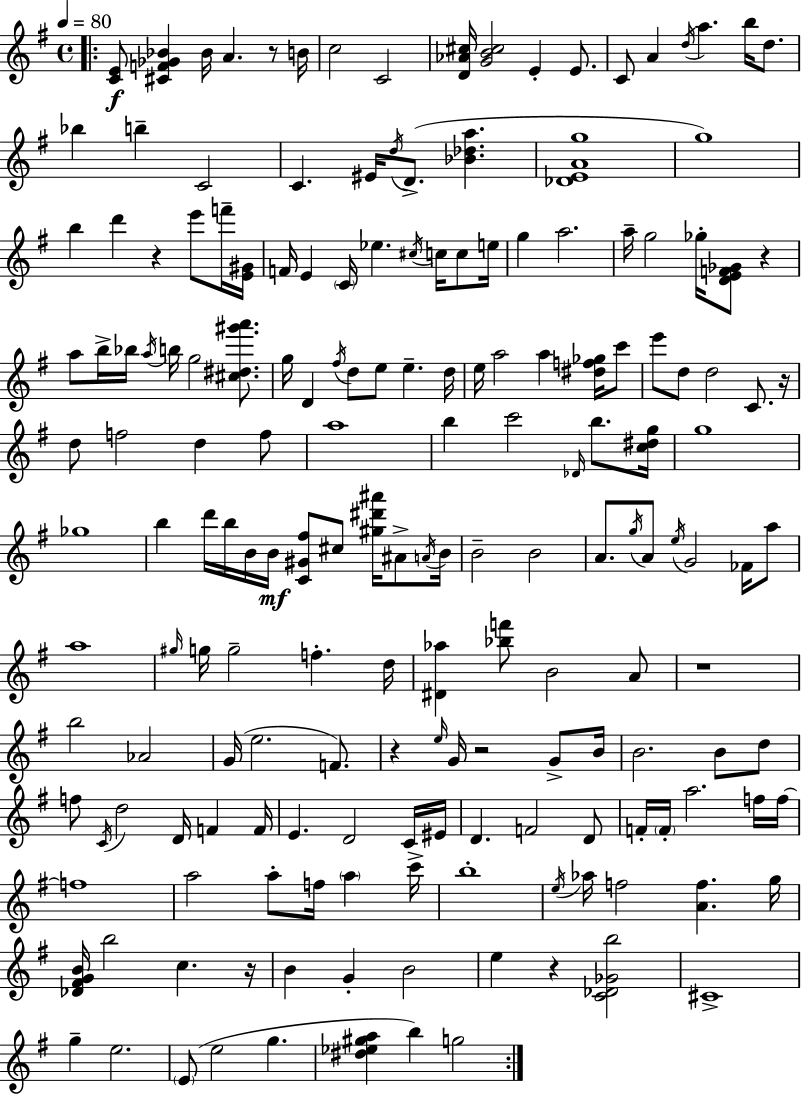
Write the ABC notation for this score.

X:1
T:
M:C
L:1/8
Q:1/4=80
K:Em
|: !f![CE] [^C=F_G_B]2 _B/2 A3 z =B/2 | c4 C4 | [D_A^c]/2 [GB^c]4 .E2 E3/2 | C A2 {/d/2} a3 b/2 d3/2 |
_b2 !tenuto!=b2 C4 | C3 ^E/2 {/d/2} (!accent!D3/2 [_B_da]3 | [_DEAg]8 | g8) |
b2 d'2 z2 e' !tenuto!=f'/2 [E^G]/2 | =F/2 E2 C/2 _e3 {/^c/2} =c/2 =c =e/2 | g2 a6 | !tenuto!a/2 g4 ._g/2 [DE=F_G] z2 |
a !accent!b/2 _b/2 {/a/2} =b/2 g4 [^c^d^g'a']3/2 | g/2 D2 {/f/2} d e !tenuto!e3 d/2 | e/2 a4 a2 [^d=f_g]/2 c' | e' d d4 C3/2 z/2 |
d =f4 d2 =f | a8 | b2 c'4 {_D/2} b3/2 [c^dg]/2 | g8 |
_g8 | b2 d'/2 b/2 B/2 !mf!B/2 [C^Gf] ^c [^g^d'^a']/2 !accent!^A {/=A/2} B/2 | !tenuto!B4 B4 | A3/2 {/g/2} A {/e/2} G4 _F/2 a |
a8 | {^g/2} =g/2 !tenuto!=g4 .=f3 d/2 | [^D_a]2 [_b=f'] =B4 =A | z8 |
b4 _A4 | (G/2 e6 =F3/2) | z2 {e/2} G/2 z4 !accent!G B/2 | B6 B d |
=f {/C/2} d4 D/2 =F2 =F/2 | E3 D4 C/2 ^E/2 | D3 =F4 D | .=F/2 .=F/2 a6 =f/2 =f/2- |
=f8 | a4 .a =f/2 a2 !accent!c'/2 | .b8 | {/e/2} _a/2 =f4 [=A=f]3 g/2 |
[_DFGB]/2 b4 c3 z/2 | B2 .G2 B4 | e2 z2 [C_D_Gb]4 | !accent!^C8 |
!tenuto!g2 e6 | (E e4 g3 | [^d_e^ga]2 b2) =g4 :|